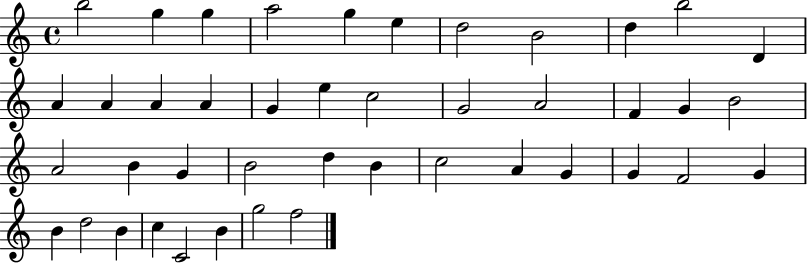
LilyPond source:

{
  \clef treble
  \time 4/4
  \defaultTimeSignature
  \key c \major
  b''2 g''4 g''4 | a''2 g''4 e''4 | d''2 b'2 | d''4 b''2 d'4 | \break a'4 a'4 a'4 a'4 | g'4 e''4 c''2 | g'2 a'2 | f'4 g'4 b'2 | \break a'2 b'4 g'4 | b'2 d''4 b'4 | c''2 a'4 g'4 | g'4 f'2 g'4 | \break b'4 d''2 b'4 | c''4 c'2 b'4 | g''2 f''2 | \bar "|."
}